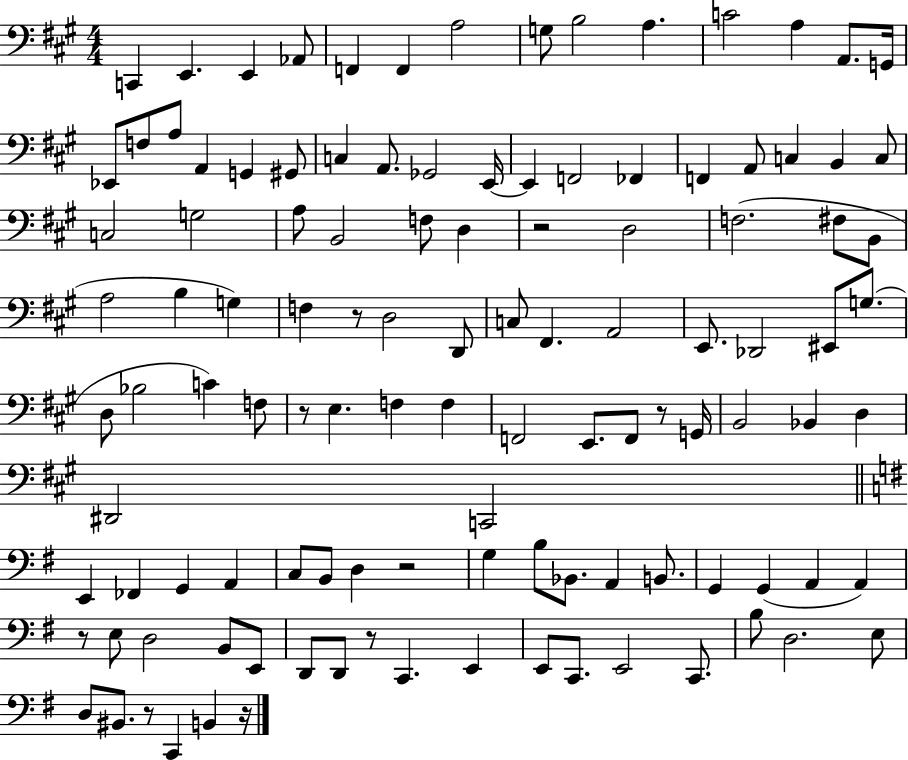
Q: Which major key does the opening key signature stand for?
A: A major